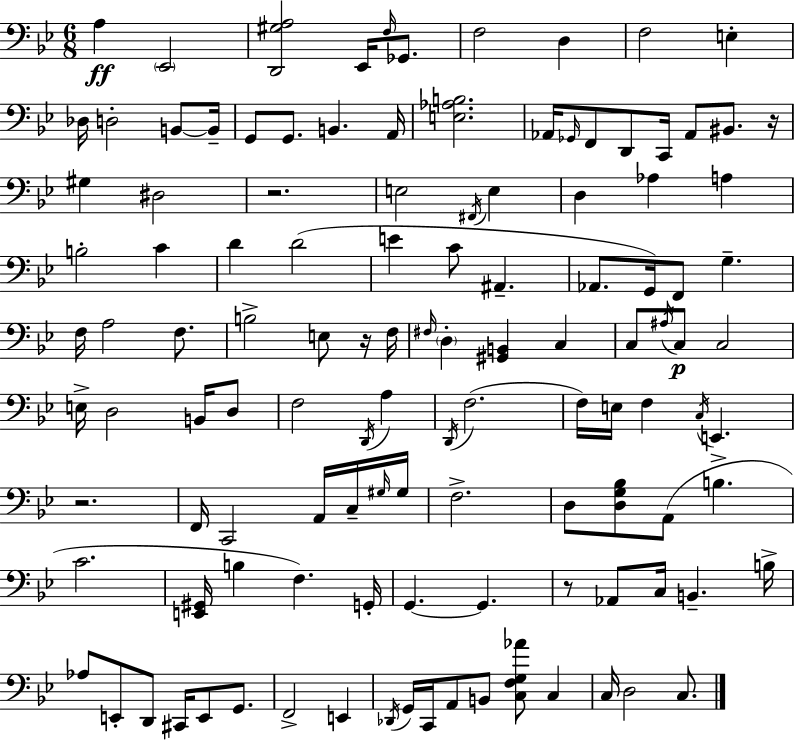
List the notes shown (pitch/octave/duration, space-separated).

A3/q Eb2/h [D2,G#3,A3]/h Eb2/s {F3/s} Gb2/e. F3/h D3/q F3/h E3/q Db3/s D3/h B2/e B2/s G2/e G2/e. B2/q. A2/s [E3,Ab3,B3]/h. Ab2/s {Gb2/s} F2/e D2/e C2/s Ab2/e B#2/e. R/s G#3/q D#3/h R/h. E3/h {F#2/s} E3/q D3/q Ab3/q A3/q B3/h C4/q D4/q D4/h E4/q C4/e A#2/q. Ab2/e. G2/s F2/e G3/q. F3/s A3/h F3/e. B3/h E3/e R/s F3/s {F#3/s} D3/q [G#2,B2]/q C3/q C3/e {A#3/s} C3/e C3/h E3/s D3/h B2/s D3/e F3/h {D2/s} A3/q {D2/s} F3/h. F3/s E3/s F3/q {C3/s} E2/q. R/h. F2/s C2/h A2/s C3/s {G#3/s} G#3/s F3/h. D3/e [D3,G3,Bb3]/e A2/e B3/q. C4/h. [E2,G#2]/s B3/q F3/q. G2/s G2/q. G2/q. R/e Ab2/e C3/s B2/q. B3/s Ab3/e E2/e D2/e C#2/s E2/e G2/e. F2/h E2/q {Db2/s} G2/s C2/s A2/e B2/e [C3,F3,G3,Ab4]/e C3/q C3/s D3/h C3/e.